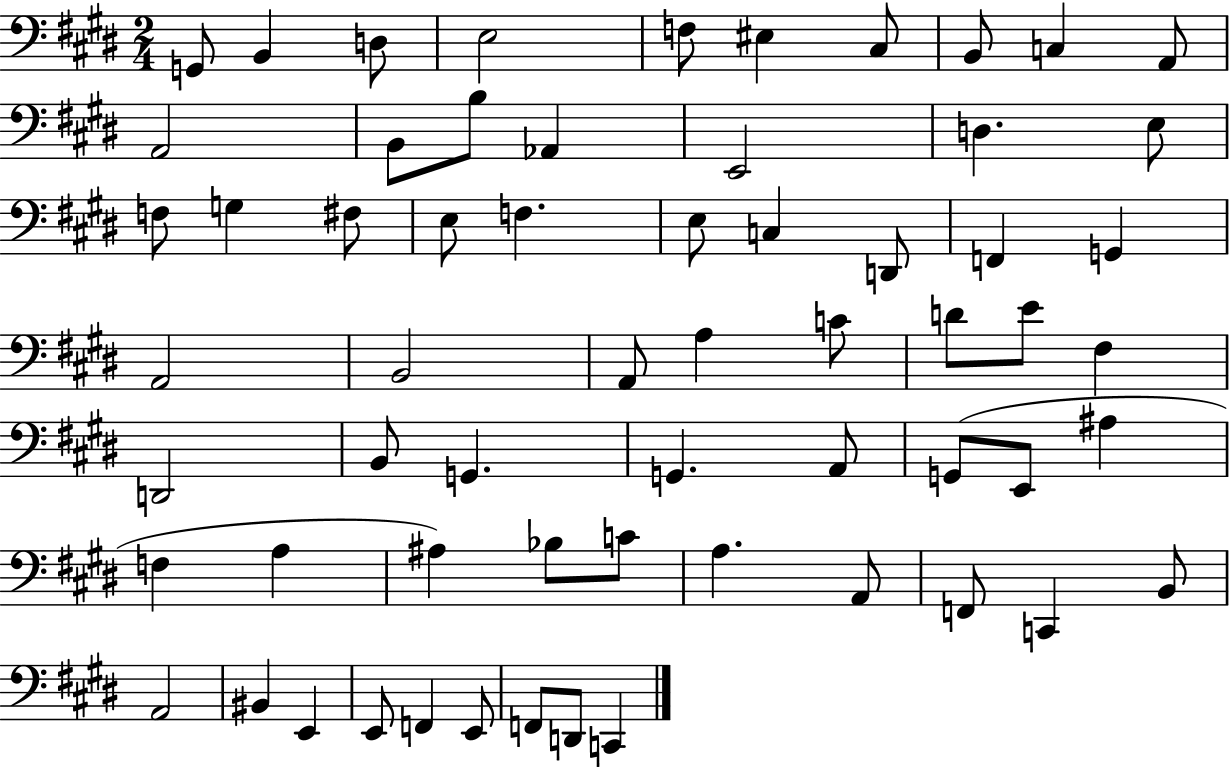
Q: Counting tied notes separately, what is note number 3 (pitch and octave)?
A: D3